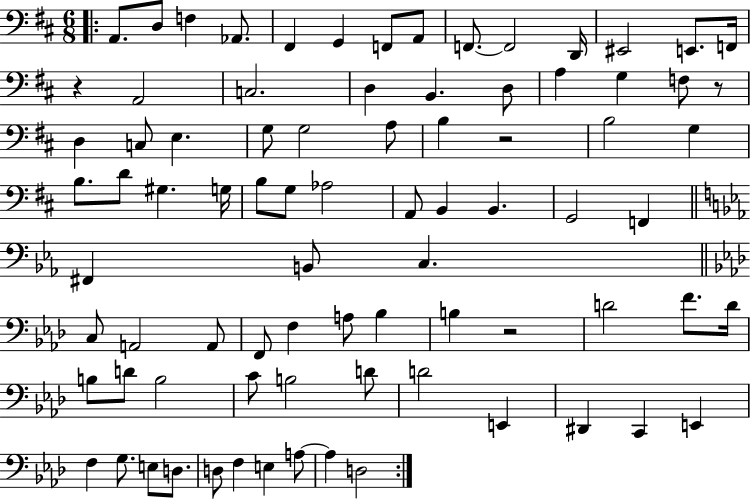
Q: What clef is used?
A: bass